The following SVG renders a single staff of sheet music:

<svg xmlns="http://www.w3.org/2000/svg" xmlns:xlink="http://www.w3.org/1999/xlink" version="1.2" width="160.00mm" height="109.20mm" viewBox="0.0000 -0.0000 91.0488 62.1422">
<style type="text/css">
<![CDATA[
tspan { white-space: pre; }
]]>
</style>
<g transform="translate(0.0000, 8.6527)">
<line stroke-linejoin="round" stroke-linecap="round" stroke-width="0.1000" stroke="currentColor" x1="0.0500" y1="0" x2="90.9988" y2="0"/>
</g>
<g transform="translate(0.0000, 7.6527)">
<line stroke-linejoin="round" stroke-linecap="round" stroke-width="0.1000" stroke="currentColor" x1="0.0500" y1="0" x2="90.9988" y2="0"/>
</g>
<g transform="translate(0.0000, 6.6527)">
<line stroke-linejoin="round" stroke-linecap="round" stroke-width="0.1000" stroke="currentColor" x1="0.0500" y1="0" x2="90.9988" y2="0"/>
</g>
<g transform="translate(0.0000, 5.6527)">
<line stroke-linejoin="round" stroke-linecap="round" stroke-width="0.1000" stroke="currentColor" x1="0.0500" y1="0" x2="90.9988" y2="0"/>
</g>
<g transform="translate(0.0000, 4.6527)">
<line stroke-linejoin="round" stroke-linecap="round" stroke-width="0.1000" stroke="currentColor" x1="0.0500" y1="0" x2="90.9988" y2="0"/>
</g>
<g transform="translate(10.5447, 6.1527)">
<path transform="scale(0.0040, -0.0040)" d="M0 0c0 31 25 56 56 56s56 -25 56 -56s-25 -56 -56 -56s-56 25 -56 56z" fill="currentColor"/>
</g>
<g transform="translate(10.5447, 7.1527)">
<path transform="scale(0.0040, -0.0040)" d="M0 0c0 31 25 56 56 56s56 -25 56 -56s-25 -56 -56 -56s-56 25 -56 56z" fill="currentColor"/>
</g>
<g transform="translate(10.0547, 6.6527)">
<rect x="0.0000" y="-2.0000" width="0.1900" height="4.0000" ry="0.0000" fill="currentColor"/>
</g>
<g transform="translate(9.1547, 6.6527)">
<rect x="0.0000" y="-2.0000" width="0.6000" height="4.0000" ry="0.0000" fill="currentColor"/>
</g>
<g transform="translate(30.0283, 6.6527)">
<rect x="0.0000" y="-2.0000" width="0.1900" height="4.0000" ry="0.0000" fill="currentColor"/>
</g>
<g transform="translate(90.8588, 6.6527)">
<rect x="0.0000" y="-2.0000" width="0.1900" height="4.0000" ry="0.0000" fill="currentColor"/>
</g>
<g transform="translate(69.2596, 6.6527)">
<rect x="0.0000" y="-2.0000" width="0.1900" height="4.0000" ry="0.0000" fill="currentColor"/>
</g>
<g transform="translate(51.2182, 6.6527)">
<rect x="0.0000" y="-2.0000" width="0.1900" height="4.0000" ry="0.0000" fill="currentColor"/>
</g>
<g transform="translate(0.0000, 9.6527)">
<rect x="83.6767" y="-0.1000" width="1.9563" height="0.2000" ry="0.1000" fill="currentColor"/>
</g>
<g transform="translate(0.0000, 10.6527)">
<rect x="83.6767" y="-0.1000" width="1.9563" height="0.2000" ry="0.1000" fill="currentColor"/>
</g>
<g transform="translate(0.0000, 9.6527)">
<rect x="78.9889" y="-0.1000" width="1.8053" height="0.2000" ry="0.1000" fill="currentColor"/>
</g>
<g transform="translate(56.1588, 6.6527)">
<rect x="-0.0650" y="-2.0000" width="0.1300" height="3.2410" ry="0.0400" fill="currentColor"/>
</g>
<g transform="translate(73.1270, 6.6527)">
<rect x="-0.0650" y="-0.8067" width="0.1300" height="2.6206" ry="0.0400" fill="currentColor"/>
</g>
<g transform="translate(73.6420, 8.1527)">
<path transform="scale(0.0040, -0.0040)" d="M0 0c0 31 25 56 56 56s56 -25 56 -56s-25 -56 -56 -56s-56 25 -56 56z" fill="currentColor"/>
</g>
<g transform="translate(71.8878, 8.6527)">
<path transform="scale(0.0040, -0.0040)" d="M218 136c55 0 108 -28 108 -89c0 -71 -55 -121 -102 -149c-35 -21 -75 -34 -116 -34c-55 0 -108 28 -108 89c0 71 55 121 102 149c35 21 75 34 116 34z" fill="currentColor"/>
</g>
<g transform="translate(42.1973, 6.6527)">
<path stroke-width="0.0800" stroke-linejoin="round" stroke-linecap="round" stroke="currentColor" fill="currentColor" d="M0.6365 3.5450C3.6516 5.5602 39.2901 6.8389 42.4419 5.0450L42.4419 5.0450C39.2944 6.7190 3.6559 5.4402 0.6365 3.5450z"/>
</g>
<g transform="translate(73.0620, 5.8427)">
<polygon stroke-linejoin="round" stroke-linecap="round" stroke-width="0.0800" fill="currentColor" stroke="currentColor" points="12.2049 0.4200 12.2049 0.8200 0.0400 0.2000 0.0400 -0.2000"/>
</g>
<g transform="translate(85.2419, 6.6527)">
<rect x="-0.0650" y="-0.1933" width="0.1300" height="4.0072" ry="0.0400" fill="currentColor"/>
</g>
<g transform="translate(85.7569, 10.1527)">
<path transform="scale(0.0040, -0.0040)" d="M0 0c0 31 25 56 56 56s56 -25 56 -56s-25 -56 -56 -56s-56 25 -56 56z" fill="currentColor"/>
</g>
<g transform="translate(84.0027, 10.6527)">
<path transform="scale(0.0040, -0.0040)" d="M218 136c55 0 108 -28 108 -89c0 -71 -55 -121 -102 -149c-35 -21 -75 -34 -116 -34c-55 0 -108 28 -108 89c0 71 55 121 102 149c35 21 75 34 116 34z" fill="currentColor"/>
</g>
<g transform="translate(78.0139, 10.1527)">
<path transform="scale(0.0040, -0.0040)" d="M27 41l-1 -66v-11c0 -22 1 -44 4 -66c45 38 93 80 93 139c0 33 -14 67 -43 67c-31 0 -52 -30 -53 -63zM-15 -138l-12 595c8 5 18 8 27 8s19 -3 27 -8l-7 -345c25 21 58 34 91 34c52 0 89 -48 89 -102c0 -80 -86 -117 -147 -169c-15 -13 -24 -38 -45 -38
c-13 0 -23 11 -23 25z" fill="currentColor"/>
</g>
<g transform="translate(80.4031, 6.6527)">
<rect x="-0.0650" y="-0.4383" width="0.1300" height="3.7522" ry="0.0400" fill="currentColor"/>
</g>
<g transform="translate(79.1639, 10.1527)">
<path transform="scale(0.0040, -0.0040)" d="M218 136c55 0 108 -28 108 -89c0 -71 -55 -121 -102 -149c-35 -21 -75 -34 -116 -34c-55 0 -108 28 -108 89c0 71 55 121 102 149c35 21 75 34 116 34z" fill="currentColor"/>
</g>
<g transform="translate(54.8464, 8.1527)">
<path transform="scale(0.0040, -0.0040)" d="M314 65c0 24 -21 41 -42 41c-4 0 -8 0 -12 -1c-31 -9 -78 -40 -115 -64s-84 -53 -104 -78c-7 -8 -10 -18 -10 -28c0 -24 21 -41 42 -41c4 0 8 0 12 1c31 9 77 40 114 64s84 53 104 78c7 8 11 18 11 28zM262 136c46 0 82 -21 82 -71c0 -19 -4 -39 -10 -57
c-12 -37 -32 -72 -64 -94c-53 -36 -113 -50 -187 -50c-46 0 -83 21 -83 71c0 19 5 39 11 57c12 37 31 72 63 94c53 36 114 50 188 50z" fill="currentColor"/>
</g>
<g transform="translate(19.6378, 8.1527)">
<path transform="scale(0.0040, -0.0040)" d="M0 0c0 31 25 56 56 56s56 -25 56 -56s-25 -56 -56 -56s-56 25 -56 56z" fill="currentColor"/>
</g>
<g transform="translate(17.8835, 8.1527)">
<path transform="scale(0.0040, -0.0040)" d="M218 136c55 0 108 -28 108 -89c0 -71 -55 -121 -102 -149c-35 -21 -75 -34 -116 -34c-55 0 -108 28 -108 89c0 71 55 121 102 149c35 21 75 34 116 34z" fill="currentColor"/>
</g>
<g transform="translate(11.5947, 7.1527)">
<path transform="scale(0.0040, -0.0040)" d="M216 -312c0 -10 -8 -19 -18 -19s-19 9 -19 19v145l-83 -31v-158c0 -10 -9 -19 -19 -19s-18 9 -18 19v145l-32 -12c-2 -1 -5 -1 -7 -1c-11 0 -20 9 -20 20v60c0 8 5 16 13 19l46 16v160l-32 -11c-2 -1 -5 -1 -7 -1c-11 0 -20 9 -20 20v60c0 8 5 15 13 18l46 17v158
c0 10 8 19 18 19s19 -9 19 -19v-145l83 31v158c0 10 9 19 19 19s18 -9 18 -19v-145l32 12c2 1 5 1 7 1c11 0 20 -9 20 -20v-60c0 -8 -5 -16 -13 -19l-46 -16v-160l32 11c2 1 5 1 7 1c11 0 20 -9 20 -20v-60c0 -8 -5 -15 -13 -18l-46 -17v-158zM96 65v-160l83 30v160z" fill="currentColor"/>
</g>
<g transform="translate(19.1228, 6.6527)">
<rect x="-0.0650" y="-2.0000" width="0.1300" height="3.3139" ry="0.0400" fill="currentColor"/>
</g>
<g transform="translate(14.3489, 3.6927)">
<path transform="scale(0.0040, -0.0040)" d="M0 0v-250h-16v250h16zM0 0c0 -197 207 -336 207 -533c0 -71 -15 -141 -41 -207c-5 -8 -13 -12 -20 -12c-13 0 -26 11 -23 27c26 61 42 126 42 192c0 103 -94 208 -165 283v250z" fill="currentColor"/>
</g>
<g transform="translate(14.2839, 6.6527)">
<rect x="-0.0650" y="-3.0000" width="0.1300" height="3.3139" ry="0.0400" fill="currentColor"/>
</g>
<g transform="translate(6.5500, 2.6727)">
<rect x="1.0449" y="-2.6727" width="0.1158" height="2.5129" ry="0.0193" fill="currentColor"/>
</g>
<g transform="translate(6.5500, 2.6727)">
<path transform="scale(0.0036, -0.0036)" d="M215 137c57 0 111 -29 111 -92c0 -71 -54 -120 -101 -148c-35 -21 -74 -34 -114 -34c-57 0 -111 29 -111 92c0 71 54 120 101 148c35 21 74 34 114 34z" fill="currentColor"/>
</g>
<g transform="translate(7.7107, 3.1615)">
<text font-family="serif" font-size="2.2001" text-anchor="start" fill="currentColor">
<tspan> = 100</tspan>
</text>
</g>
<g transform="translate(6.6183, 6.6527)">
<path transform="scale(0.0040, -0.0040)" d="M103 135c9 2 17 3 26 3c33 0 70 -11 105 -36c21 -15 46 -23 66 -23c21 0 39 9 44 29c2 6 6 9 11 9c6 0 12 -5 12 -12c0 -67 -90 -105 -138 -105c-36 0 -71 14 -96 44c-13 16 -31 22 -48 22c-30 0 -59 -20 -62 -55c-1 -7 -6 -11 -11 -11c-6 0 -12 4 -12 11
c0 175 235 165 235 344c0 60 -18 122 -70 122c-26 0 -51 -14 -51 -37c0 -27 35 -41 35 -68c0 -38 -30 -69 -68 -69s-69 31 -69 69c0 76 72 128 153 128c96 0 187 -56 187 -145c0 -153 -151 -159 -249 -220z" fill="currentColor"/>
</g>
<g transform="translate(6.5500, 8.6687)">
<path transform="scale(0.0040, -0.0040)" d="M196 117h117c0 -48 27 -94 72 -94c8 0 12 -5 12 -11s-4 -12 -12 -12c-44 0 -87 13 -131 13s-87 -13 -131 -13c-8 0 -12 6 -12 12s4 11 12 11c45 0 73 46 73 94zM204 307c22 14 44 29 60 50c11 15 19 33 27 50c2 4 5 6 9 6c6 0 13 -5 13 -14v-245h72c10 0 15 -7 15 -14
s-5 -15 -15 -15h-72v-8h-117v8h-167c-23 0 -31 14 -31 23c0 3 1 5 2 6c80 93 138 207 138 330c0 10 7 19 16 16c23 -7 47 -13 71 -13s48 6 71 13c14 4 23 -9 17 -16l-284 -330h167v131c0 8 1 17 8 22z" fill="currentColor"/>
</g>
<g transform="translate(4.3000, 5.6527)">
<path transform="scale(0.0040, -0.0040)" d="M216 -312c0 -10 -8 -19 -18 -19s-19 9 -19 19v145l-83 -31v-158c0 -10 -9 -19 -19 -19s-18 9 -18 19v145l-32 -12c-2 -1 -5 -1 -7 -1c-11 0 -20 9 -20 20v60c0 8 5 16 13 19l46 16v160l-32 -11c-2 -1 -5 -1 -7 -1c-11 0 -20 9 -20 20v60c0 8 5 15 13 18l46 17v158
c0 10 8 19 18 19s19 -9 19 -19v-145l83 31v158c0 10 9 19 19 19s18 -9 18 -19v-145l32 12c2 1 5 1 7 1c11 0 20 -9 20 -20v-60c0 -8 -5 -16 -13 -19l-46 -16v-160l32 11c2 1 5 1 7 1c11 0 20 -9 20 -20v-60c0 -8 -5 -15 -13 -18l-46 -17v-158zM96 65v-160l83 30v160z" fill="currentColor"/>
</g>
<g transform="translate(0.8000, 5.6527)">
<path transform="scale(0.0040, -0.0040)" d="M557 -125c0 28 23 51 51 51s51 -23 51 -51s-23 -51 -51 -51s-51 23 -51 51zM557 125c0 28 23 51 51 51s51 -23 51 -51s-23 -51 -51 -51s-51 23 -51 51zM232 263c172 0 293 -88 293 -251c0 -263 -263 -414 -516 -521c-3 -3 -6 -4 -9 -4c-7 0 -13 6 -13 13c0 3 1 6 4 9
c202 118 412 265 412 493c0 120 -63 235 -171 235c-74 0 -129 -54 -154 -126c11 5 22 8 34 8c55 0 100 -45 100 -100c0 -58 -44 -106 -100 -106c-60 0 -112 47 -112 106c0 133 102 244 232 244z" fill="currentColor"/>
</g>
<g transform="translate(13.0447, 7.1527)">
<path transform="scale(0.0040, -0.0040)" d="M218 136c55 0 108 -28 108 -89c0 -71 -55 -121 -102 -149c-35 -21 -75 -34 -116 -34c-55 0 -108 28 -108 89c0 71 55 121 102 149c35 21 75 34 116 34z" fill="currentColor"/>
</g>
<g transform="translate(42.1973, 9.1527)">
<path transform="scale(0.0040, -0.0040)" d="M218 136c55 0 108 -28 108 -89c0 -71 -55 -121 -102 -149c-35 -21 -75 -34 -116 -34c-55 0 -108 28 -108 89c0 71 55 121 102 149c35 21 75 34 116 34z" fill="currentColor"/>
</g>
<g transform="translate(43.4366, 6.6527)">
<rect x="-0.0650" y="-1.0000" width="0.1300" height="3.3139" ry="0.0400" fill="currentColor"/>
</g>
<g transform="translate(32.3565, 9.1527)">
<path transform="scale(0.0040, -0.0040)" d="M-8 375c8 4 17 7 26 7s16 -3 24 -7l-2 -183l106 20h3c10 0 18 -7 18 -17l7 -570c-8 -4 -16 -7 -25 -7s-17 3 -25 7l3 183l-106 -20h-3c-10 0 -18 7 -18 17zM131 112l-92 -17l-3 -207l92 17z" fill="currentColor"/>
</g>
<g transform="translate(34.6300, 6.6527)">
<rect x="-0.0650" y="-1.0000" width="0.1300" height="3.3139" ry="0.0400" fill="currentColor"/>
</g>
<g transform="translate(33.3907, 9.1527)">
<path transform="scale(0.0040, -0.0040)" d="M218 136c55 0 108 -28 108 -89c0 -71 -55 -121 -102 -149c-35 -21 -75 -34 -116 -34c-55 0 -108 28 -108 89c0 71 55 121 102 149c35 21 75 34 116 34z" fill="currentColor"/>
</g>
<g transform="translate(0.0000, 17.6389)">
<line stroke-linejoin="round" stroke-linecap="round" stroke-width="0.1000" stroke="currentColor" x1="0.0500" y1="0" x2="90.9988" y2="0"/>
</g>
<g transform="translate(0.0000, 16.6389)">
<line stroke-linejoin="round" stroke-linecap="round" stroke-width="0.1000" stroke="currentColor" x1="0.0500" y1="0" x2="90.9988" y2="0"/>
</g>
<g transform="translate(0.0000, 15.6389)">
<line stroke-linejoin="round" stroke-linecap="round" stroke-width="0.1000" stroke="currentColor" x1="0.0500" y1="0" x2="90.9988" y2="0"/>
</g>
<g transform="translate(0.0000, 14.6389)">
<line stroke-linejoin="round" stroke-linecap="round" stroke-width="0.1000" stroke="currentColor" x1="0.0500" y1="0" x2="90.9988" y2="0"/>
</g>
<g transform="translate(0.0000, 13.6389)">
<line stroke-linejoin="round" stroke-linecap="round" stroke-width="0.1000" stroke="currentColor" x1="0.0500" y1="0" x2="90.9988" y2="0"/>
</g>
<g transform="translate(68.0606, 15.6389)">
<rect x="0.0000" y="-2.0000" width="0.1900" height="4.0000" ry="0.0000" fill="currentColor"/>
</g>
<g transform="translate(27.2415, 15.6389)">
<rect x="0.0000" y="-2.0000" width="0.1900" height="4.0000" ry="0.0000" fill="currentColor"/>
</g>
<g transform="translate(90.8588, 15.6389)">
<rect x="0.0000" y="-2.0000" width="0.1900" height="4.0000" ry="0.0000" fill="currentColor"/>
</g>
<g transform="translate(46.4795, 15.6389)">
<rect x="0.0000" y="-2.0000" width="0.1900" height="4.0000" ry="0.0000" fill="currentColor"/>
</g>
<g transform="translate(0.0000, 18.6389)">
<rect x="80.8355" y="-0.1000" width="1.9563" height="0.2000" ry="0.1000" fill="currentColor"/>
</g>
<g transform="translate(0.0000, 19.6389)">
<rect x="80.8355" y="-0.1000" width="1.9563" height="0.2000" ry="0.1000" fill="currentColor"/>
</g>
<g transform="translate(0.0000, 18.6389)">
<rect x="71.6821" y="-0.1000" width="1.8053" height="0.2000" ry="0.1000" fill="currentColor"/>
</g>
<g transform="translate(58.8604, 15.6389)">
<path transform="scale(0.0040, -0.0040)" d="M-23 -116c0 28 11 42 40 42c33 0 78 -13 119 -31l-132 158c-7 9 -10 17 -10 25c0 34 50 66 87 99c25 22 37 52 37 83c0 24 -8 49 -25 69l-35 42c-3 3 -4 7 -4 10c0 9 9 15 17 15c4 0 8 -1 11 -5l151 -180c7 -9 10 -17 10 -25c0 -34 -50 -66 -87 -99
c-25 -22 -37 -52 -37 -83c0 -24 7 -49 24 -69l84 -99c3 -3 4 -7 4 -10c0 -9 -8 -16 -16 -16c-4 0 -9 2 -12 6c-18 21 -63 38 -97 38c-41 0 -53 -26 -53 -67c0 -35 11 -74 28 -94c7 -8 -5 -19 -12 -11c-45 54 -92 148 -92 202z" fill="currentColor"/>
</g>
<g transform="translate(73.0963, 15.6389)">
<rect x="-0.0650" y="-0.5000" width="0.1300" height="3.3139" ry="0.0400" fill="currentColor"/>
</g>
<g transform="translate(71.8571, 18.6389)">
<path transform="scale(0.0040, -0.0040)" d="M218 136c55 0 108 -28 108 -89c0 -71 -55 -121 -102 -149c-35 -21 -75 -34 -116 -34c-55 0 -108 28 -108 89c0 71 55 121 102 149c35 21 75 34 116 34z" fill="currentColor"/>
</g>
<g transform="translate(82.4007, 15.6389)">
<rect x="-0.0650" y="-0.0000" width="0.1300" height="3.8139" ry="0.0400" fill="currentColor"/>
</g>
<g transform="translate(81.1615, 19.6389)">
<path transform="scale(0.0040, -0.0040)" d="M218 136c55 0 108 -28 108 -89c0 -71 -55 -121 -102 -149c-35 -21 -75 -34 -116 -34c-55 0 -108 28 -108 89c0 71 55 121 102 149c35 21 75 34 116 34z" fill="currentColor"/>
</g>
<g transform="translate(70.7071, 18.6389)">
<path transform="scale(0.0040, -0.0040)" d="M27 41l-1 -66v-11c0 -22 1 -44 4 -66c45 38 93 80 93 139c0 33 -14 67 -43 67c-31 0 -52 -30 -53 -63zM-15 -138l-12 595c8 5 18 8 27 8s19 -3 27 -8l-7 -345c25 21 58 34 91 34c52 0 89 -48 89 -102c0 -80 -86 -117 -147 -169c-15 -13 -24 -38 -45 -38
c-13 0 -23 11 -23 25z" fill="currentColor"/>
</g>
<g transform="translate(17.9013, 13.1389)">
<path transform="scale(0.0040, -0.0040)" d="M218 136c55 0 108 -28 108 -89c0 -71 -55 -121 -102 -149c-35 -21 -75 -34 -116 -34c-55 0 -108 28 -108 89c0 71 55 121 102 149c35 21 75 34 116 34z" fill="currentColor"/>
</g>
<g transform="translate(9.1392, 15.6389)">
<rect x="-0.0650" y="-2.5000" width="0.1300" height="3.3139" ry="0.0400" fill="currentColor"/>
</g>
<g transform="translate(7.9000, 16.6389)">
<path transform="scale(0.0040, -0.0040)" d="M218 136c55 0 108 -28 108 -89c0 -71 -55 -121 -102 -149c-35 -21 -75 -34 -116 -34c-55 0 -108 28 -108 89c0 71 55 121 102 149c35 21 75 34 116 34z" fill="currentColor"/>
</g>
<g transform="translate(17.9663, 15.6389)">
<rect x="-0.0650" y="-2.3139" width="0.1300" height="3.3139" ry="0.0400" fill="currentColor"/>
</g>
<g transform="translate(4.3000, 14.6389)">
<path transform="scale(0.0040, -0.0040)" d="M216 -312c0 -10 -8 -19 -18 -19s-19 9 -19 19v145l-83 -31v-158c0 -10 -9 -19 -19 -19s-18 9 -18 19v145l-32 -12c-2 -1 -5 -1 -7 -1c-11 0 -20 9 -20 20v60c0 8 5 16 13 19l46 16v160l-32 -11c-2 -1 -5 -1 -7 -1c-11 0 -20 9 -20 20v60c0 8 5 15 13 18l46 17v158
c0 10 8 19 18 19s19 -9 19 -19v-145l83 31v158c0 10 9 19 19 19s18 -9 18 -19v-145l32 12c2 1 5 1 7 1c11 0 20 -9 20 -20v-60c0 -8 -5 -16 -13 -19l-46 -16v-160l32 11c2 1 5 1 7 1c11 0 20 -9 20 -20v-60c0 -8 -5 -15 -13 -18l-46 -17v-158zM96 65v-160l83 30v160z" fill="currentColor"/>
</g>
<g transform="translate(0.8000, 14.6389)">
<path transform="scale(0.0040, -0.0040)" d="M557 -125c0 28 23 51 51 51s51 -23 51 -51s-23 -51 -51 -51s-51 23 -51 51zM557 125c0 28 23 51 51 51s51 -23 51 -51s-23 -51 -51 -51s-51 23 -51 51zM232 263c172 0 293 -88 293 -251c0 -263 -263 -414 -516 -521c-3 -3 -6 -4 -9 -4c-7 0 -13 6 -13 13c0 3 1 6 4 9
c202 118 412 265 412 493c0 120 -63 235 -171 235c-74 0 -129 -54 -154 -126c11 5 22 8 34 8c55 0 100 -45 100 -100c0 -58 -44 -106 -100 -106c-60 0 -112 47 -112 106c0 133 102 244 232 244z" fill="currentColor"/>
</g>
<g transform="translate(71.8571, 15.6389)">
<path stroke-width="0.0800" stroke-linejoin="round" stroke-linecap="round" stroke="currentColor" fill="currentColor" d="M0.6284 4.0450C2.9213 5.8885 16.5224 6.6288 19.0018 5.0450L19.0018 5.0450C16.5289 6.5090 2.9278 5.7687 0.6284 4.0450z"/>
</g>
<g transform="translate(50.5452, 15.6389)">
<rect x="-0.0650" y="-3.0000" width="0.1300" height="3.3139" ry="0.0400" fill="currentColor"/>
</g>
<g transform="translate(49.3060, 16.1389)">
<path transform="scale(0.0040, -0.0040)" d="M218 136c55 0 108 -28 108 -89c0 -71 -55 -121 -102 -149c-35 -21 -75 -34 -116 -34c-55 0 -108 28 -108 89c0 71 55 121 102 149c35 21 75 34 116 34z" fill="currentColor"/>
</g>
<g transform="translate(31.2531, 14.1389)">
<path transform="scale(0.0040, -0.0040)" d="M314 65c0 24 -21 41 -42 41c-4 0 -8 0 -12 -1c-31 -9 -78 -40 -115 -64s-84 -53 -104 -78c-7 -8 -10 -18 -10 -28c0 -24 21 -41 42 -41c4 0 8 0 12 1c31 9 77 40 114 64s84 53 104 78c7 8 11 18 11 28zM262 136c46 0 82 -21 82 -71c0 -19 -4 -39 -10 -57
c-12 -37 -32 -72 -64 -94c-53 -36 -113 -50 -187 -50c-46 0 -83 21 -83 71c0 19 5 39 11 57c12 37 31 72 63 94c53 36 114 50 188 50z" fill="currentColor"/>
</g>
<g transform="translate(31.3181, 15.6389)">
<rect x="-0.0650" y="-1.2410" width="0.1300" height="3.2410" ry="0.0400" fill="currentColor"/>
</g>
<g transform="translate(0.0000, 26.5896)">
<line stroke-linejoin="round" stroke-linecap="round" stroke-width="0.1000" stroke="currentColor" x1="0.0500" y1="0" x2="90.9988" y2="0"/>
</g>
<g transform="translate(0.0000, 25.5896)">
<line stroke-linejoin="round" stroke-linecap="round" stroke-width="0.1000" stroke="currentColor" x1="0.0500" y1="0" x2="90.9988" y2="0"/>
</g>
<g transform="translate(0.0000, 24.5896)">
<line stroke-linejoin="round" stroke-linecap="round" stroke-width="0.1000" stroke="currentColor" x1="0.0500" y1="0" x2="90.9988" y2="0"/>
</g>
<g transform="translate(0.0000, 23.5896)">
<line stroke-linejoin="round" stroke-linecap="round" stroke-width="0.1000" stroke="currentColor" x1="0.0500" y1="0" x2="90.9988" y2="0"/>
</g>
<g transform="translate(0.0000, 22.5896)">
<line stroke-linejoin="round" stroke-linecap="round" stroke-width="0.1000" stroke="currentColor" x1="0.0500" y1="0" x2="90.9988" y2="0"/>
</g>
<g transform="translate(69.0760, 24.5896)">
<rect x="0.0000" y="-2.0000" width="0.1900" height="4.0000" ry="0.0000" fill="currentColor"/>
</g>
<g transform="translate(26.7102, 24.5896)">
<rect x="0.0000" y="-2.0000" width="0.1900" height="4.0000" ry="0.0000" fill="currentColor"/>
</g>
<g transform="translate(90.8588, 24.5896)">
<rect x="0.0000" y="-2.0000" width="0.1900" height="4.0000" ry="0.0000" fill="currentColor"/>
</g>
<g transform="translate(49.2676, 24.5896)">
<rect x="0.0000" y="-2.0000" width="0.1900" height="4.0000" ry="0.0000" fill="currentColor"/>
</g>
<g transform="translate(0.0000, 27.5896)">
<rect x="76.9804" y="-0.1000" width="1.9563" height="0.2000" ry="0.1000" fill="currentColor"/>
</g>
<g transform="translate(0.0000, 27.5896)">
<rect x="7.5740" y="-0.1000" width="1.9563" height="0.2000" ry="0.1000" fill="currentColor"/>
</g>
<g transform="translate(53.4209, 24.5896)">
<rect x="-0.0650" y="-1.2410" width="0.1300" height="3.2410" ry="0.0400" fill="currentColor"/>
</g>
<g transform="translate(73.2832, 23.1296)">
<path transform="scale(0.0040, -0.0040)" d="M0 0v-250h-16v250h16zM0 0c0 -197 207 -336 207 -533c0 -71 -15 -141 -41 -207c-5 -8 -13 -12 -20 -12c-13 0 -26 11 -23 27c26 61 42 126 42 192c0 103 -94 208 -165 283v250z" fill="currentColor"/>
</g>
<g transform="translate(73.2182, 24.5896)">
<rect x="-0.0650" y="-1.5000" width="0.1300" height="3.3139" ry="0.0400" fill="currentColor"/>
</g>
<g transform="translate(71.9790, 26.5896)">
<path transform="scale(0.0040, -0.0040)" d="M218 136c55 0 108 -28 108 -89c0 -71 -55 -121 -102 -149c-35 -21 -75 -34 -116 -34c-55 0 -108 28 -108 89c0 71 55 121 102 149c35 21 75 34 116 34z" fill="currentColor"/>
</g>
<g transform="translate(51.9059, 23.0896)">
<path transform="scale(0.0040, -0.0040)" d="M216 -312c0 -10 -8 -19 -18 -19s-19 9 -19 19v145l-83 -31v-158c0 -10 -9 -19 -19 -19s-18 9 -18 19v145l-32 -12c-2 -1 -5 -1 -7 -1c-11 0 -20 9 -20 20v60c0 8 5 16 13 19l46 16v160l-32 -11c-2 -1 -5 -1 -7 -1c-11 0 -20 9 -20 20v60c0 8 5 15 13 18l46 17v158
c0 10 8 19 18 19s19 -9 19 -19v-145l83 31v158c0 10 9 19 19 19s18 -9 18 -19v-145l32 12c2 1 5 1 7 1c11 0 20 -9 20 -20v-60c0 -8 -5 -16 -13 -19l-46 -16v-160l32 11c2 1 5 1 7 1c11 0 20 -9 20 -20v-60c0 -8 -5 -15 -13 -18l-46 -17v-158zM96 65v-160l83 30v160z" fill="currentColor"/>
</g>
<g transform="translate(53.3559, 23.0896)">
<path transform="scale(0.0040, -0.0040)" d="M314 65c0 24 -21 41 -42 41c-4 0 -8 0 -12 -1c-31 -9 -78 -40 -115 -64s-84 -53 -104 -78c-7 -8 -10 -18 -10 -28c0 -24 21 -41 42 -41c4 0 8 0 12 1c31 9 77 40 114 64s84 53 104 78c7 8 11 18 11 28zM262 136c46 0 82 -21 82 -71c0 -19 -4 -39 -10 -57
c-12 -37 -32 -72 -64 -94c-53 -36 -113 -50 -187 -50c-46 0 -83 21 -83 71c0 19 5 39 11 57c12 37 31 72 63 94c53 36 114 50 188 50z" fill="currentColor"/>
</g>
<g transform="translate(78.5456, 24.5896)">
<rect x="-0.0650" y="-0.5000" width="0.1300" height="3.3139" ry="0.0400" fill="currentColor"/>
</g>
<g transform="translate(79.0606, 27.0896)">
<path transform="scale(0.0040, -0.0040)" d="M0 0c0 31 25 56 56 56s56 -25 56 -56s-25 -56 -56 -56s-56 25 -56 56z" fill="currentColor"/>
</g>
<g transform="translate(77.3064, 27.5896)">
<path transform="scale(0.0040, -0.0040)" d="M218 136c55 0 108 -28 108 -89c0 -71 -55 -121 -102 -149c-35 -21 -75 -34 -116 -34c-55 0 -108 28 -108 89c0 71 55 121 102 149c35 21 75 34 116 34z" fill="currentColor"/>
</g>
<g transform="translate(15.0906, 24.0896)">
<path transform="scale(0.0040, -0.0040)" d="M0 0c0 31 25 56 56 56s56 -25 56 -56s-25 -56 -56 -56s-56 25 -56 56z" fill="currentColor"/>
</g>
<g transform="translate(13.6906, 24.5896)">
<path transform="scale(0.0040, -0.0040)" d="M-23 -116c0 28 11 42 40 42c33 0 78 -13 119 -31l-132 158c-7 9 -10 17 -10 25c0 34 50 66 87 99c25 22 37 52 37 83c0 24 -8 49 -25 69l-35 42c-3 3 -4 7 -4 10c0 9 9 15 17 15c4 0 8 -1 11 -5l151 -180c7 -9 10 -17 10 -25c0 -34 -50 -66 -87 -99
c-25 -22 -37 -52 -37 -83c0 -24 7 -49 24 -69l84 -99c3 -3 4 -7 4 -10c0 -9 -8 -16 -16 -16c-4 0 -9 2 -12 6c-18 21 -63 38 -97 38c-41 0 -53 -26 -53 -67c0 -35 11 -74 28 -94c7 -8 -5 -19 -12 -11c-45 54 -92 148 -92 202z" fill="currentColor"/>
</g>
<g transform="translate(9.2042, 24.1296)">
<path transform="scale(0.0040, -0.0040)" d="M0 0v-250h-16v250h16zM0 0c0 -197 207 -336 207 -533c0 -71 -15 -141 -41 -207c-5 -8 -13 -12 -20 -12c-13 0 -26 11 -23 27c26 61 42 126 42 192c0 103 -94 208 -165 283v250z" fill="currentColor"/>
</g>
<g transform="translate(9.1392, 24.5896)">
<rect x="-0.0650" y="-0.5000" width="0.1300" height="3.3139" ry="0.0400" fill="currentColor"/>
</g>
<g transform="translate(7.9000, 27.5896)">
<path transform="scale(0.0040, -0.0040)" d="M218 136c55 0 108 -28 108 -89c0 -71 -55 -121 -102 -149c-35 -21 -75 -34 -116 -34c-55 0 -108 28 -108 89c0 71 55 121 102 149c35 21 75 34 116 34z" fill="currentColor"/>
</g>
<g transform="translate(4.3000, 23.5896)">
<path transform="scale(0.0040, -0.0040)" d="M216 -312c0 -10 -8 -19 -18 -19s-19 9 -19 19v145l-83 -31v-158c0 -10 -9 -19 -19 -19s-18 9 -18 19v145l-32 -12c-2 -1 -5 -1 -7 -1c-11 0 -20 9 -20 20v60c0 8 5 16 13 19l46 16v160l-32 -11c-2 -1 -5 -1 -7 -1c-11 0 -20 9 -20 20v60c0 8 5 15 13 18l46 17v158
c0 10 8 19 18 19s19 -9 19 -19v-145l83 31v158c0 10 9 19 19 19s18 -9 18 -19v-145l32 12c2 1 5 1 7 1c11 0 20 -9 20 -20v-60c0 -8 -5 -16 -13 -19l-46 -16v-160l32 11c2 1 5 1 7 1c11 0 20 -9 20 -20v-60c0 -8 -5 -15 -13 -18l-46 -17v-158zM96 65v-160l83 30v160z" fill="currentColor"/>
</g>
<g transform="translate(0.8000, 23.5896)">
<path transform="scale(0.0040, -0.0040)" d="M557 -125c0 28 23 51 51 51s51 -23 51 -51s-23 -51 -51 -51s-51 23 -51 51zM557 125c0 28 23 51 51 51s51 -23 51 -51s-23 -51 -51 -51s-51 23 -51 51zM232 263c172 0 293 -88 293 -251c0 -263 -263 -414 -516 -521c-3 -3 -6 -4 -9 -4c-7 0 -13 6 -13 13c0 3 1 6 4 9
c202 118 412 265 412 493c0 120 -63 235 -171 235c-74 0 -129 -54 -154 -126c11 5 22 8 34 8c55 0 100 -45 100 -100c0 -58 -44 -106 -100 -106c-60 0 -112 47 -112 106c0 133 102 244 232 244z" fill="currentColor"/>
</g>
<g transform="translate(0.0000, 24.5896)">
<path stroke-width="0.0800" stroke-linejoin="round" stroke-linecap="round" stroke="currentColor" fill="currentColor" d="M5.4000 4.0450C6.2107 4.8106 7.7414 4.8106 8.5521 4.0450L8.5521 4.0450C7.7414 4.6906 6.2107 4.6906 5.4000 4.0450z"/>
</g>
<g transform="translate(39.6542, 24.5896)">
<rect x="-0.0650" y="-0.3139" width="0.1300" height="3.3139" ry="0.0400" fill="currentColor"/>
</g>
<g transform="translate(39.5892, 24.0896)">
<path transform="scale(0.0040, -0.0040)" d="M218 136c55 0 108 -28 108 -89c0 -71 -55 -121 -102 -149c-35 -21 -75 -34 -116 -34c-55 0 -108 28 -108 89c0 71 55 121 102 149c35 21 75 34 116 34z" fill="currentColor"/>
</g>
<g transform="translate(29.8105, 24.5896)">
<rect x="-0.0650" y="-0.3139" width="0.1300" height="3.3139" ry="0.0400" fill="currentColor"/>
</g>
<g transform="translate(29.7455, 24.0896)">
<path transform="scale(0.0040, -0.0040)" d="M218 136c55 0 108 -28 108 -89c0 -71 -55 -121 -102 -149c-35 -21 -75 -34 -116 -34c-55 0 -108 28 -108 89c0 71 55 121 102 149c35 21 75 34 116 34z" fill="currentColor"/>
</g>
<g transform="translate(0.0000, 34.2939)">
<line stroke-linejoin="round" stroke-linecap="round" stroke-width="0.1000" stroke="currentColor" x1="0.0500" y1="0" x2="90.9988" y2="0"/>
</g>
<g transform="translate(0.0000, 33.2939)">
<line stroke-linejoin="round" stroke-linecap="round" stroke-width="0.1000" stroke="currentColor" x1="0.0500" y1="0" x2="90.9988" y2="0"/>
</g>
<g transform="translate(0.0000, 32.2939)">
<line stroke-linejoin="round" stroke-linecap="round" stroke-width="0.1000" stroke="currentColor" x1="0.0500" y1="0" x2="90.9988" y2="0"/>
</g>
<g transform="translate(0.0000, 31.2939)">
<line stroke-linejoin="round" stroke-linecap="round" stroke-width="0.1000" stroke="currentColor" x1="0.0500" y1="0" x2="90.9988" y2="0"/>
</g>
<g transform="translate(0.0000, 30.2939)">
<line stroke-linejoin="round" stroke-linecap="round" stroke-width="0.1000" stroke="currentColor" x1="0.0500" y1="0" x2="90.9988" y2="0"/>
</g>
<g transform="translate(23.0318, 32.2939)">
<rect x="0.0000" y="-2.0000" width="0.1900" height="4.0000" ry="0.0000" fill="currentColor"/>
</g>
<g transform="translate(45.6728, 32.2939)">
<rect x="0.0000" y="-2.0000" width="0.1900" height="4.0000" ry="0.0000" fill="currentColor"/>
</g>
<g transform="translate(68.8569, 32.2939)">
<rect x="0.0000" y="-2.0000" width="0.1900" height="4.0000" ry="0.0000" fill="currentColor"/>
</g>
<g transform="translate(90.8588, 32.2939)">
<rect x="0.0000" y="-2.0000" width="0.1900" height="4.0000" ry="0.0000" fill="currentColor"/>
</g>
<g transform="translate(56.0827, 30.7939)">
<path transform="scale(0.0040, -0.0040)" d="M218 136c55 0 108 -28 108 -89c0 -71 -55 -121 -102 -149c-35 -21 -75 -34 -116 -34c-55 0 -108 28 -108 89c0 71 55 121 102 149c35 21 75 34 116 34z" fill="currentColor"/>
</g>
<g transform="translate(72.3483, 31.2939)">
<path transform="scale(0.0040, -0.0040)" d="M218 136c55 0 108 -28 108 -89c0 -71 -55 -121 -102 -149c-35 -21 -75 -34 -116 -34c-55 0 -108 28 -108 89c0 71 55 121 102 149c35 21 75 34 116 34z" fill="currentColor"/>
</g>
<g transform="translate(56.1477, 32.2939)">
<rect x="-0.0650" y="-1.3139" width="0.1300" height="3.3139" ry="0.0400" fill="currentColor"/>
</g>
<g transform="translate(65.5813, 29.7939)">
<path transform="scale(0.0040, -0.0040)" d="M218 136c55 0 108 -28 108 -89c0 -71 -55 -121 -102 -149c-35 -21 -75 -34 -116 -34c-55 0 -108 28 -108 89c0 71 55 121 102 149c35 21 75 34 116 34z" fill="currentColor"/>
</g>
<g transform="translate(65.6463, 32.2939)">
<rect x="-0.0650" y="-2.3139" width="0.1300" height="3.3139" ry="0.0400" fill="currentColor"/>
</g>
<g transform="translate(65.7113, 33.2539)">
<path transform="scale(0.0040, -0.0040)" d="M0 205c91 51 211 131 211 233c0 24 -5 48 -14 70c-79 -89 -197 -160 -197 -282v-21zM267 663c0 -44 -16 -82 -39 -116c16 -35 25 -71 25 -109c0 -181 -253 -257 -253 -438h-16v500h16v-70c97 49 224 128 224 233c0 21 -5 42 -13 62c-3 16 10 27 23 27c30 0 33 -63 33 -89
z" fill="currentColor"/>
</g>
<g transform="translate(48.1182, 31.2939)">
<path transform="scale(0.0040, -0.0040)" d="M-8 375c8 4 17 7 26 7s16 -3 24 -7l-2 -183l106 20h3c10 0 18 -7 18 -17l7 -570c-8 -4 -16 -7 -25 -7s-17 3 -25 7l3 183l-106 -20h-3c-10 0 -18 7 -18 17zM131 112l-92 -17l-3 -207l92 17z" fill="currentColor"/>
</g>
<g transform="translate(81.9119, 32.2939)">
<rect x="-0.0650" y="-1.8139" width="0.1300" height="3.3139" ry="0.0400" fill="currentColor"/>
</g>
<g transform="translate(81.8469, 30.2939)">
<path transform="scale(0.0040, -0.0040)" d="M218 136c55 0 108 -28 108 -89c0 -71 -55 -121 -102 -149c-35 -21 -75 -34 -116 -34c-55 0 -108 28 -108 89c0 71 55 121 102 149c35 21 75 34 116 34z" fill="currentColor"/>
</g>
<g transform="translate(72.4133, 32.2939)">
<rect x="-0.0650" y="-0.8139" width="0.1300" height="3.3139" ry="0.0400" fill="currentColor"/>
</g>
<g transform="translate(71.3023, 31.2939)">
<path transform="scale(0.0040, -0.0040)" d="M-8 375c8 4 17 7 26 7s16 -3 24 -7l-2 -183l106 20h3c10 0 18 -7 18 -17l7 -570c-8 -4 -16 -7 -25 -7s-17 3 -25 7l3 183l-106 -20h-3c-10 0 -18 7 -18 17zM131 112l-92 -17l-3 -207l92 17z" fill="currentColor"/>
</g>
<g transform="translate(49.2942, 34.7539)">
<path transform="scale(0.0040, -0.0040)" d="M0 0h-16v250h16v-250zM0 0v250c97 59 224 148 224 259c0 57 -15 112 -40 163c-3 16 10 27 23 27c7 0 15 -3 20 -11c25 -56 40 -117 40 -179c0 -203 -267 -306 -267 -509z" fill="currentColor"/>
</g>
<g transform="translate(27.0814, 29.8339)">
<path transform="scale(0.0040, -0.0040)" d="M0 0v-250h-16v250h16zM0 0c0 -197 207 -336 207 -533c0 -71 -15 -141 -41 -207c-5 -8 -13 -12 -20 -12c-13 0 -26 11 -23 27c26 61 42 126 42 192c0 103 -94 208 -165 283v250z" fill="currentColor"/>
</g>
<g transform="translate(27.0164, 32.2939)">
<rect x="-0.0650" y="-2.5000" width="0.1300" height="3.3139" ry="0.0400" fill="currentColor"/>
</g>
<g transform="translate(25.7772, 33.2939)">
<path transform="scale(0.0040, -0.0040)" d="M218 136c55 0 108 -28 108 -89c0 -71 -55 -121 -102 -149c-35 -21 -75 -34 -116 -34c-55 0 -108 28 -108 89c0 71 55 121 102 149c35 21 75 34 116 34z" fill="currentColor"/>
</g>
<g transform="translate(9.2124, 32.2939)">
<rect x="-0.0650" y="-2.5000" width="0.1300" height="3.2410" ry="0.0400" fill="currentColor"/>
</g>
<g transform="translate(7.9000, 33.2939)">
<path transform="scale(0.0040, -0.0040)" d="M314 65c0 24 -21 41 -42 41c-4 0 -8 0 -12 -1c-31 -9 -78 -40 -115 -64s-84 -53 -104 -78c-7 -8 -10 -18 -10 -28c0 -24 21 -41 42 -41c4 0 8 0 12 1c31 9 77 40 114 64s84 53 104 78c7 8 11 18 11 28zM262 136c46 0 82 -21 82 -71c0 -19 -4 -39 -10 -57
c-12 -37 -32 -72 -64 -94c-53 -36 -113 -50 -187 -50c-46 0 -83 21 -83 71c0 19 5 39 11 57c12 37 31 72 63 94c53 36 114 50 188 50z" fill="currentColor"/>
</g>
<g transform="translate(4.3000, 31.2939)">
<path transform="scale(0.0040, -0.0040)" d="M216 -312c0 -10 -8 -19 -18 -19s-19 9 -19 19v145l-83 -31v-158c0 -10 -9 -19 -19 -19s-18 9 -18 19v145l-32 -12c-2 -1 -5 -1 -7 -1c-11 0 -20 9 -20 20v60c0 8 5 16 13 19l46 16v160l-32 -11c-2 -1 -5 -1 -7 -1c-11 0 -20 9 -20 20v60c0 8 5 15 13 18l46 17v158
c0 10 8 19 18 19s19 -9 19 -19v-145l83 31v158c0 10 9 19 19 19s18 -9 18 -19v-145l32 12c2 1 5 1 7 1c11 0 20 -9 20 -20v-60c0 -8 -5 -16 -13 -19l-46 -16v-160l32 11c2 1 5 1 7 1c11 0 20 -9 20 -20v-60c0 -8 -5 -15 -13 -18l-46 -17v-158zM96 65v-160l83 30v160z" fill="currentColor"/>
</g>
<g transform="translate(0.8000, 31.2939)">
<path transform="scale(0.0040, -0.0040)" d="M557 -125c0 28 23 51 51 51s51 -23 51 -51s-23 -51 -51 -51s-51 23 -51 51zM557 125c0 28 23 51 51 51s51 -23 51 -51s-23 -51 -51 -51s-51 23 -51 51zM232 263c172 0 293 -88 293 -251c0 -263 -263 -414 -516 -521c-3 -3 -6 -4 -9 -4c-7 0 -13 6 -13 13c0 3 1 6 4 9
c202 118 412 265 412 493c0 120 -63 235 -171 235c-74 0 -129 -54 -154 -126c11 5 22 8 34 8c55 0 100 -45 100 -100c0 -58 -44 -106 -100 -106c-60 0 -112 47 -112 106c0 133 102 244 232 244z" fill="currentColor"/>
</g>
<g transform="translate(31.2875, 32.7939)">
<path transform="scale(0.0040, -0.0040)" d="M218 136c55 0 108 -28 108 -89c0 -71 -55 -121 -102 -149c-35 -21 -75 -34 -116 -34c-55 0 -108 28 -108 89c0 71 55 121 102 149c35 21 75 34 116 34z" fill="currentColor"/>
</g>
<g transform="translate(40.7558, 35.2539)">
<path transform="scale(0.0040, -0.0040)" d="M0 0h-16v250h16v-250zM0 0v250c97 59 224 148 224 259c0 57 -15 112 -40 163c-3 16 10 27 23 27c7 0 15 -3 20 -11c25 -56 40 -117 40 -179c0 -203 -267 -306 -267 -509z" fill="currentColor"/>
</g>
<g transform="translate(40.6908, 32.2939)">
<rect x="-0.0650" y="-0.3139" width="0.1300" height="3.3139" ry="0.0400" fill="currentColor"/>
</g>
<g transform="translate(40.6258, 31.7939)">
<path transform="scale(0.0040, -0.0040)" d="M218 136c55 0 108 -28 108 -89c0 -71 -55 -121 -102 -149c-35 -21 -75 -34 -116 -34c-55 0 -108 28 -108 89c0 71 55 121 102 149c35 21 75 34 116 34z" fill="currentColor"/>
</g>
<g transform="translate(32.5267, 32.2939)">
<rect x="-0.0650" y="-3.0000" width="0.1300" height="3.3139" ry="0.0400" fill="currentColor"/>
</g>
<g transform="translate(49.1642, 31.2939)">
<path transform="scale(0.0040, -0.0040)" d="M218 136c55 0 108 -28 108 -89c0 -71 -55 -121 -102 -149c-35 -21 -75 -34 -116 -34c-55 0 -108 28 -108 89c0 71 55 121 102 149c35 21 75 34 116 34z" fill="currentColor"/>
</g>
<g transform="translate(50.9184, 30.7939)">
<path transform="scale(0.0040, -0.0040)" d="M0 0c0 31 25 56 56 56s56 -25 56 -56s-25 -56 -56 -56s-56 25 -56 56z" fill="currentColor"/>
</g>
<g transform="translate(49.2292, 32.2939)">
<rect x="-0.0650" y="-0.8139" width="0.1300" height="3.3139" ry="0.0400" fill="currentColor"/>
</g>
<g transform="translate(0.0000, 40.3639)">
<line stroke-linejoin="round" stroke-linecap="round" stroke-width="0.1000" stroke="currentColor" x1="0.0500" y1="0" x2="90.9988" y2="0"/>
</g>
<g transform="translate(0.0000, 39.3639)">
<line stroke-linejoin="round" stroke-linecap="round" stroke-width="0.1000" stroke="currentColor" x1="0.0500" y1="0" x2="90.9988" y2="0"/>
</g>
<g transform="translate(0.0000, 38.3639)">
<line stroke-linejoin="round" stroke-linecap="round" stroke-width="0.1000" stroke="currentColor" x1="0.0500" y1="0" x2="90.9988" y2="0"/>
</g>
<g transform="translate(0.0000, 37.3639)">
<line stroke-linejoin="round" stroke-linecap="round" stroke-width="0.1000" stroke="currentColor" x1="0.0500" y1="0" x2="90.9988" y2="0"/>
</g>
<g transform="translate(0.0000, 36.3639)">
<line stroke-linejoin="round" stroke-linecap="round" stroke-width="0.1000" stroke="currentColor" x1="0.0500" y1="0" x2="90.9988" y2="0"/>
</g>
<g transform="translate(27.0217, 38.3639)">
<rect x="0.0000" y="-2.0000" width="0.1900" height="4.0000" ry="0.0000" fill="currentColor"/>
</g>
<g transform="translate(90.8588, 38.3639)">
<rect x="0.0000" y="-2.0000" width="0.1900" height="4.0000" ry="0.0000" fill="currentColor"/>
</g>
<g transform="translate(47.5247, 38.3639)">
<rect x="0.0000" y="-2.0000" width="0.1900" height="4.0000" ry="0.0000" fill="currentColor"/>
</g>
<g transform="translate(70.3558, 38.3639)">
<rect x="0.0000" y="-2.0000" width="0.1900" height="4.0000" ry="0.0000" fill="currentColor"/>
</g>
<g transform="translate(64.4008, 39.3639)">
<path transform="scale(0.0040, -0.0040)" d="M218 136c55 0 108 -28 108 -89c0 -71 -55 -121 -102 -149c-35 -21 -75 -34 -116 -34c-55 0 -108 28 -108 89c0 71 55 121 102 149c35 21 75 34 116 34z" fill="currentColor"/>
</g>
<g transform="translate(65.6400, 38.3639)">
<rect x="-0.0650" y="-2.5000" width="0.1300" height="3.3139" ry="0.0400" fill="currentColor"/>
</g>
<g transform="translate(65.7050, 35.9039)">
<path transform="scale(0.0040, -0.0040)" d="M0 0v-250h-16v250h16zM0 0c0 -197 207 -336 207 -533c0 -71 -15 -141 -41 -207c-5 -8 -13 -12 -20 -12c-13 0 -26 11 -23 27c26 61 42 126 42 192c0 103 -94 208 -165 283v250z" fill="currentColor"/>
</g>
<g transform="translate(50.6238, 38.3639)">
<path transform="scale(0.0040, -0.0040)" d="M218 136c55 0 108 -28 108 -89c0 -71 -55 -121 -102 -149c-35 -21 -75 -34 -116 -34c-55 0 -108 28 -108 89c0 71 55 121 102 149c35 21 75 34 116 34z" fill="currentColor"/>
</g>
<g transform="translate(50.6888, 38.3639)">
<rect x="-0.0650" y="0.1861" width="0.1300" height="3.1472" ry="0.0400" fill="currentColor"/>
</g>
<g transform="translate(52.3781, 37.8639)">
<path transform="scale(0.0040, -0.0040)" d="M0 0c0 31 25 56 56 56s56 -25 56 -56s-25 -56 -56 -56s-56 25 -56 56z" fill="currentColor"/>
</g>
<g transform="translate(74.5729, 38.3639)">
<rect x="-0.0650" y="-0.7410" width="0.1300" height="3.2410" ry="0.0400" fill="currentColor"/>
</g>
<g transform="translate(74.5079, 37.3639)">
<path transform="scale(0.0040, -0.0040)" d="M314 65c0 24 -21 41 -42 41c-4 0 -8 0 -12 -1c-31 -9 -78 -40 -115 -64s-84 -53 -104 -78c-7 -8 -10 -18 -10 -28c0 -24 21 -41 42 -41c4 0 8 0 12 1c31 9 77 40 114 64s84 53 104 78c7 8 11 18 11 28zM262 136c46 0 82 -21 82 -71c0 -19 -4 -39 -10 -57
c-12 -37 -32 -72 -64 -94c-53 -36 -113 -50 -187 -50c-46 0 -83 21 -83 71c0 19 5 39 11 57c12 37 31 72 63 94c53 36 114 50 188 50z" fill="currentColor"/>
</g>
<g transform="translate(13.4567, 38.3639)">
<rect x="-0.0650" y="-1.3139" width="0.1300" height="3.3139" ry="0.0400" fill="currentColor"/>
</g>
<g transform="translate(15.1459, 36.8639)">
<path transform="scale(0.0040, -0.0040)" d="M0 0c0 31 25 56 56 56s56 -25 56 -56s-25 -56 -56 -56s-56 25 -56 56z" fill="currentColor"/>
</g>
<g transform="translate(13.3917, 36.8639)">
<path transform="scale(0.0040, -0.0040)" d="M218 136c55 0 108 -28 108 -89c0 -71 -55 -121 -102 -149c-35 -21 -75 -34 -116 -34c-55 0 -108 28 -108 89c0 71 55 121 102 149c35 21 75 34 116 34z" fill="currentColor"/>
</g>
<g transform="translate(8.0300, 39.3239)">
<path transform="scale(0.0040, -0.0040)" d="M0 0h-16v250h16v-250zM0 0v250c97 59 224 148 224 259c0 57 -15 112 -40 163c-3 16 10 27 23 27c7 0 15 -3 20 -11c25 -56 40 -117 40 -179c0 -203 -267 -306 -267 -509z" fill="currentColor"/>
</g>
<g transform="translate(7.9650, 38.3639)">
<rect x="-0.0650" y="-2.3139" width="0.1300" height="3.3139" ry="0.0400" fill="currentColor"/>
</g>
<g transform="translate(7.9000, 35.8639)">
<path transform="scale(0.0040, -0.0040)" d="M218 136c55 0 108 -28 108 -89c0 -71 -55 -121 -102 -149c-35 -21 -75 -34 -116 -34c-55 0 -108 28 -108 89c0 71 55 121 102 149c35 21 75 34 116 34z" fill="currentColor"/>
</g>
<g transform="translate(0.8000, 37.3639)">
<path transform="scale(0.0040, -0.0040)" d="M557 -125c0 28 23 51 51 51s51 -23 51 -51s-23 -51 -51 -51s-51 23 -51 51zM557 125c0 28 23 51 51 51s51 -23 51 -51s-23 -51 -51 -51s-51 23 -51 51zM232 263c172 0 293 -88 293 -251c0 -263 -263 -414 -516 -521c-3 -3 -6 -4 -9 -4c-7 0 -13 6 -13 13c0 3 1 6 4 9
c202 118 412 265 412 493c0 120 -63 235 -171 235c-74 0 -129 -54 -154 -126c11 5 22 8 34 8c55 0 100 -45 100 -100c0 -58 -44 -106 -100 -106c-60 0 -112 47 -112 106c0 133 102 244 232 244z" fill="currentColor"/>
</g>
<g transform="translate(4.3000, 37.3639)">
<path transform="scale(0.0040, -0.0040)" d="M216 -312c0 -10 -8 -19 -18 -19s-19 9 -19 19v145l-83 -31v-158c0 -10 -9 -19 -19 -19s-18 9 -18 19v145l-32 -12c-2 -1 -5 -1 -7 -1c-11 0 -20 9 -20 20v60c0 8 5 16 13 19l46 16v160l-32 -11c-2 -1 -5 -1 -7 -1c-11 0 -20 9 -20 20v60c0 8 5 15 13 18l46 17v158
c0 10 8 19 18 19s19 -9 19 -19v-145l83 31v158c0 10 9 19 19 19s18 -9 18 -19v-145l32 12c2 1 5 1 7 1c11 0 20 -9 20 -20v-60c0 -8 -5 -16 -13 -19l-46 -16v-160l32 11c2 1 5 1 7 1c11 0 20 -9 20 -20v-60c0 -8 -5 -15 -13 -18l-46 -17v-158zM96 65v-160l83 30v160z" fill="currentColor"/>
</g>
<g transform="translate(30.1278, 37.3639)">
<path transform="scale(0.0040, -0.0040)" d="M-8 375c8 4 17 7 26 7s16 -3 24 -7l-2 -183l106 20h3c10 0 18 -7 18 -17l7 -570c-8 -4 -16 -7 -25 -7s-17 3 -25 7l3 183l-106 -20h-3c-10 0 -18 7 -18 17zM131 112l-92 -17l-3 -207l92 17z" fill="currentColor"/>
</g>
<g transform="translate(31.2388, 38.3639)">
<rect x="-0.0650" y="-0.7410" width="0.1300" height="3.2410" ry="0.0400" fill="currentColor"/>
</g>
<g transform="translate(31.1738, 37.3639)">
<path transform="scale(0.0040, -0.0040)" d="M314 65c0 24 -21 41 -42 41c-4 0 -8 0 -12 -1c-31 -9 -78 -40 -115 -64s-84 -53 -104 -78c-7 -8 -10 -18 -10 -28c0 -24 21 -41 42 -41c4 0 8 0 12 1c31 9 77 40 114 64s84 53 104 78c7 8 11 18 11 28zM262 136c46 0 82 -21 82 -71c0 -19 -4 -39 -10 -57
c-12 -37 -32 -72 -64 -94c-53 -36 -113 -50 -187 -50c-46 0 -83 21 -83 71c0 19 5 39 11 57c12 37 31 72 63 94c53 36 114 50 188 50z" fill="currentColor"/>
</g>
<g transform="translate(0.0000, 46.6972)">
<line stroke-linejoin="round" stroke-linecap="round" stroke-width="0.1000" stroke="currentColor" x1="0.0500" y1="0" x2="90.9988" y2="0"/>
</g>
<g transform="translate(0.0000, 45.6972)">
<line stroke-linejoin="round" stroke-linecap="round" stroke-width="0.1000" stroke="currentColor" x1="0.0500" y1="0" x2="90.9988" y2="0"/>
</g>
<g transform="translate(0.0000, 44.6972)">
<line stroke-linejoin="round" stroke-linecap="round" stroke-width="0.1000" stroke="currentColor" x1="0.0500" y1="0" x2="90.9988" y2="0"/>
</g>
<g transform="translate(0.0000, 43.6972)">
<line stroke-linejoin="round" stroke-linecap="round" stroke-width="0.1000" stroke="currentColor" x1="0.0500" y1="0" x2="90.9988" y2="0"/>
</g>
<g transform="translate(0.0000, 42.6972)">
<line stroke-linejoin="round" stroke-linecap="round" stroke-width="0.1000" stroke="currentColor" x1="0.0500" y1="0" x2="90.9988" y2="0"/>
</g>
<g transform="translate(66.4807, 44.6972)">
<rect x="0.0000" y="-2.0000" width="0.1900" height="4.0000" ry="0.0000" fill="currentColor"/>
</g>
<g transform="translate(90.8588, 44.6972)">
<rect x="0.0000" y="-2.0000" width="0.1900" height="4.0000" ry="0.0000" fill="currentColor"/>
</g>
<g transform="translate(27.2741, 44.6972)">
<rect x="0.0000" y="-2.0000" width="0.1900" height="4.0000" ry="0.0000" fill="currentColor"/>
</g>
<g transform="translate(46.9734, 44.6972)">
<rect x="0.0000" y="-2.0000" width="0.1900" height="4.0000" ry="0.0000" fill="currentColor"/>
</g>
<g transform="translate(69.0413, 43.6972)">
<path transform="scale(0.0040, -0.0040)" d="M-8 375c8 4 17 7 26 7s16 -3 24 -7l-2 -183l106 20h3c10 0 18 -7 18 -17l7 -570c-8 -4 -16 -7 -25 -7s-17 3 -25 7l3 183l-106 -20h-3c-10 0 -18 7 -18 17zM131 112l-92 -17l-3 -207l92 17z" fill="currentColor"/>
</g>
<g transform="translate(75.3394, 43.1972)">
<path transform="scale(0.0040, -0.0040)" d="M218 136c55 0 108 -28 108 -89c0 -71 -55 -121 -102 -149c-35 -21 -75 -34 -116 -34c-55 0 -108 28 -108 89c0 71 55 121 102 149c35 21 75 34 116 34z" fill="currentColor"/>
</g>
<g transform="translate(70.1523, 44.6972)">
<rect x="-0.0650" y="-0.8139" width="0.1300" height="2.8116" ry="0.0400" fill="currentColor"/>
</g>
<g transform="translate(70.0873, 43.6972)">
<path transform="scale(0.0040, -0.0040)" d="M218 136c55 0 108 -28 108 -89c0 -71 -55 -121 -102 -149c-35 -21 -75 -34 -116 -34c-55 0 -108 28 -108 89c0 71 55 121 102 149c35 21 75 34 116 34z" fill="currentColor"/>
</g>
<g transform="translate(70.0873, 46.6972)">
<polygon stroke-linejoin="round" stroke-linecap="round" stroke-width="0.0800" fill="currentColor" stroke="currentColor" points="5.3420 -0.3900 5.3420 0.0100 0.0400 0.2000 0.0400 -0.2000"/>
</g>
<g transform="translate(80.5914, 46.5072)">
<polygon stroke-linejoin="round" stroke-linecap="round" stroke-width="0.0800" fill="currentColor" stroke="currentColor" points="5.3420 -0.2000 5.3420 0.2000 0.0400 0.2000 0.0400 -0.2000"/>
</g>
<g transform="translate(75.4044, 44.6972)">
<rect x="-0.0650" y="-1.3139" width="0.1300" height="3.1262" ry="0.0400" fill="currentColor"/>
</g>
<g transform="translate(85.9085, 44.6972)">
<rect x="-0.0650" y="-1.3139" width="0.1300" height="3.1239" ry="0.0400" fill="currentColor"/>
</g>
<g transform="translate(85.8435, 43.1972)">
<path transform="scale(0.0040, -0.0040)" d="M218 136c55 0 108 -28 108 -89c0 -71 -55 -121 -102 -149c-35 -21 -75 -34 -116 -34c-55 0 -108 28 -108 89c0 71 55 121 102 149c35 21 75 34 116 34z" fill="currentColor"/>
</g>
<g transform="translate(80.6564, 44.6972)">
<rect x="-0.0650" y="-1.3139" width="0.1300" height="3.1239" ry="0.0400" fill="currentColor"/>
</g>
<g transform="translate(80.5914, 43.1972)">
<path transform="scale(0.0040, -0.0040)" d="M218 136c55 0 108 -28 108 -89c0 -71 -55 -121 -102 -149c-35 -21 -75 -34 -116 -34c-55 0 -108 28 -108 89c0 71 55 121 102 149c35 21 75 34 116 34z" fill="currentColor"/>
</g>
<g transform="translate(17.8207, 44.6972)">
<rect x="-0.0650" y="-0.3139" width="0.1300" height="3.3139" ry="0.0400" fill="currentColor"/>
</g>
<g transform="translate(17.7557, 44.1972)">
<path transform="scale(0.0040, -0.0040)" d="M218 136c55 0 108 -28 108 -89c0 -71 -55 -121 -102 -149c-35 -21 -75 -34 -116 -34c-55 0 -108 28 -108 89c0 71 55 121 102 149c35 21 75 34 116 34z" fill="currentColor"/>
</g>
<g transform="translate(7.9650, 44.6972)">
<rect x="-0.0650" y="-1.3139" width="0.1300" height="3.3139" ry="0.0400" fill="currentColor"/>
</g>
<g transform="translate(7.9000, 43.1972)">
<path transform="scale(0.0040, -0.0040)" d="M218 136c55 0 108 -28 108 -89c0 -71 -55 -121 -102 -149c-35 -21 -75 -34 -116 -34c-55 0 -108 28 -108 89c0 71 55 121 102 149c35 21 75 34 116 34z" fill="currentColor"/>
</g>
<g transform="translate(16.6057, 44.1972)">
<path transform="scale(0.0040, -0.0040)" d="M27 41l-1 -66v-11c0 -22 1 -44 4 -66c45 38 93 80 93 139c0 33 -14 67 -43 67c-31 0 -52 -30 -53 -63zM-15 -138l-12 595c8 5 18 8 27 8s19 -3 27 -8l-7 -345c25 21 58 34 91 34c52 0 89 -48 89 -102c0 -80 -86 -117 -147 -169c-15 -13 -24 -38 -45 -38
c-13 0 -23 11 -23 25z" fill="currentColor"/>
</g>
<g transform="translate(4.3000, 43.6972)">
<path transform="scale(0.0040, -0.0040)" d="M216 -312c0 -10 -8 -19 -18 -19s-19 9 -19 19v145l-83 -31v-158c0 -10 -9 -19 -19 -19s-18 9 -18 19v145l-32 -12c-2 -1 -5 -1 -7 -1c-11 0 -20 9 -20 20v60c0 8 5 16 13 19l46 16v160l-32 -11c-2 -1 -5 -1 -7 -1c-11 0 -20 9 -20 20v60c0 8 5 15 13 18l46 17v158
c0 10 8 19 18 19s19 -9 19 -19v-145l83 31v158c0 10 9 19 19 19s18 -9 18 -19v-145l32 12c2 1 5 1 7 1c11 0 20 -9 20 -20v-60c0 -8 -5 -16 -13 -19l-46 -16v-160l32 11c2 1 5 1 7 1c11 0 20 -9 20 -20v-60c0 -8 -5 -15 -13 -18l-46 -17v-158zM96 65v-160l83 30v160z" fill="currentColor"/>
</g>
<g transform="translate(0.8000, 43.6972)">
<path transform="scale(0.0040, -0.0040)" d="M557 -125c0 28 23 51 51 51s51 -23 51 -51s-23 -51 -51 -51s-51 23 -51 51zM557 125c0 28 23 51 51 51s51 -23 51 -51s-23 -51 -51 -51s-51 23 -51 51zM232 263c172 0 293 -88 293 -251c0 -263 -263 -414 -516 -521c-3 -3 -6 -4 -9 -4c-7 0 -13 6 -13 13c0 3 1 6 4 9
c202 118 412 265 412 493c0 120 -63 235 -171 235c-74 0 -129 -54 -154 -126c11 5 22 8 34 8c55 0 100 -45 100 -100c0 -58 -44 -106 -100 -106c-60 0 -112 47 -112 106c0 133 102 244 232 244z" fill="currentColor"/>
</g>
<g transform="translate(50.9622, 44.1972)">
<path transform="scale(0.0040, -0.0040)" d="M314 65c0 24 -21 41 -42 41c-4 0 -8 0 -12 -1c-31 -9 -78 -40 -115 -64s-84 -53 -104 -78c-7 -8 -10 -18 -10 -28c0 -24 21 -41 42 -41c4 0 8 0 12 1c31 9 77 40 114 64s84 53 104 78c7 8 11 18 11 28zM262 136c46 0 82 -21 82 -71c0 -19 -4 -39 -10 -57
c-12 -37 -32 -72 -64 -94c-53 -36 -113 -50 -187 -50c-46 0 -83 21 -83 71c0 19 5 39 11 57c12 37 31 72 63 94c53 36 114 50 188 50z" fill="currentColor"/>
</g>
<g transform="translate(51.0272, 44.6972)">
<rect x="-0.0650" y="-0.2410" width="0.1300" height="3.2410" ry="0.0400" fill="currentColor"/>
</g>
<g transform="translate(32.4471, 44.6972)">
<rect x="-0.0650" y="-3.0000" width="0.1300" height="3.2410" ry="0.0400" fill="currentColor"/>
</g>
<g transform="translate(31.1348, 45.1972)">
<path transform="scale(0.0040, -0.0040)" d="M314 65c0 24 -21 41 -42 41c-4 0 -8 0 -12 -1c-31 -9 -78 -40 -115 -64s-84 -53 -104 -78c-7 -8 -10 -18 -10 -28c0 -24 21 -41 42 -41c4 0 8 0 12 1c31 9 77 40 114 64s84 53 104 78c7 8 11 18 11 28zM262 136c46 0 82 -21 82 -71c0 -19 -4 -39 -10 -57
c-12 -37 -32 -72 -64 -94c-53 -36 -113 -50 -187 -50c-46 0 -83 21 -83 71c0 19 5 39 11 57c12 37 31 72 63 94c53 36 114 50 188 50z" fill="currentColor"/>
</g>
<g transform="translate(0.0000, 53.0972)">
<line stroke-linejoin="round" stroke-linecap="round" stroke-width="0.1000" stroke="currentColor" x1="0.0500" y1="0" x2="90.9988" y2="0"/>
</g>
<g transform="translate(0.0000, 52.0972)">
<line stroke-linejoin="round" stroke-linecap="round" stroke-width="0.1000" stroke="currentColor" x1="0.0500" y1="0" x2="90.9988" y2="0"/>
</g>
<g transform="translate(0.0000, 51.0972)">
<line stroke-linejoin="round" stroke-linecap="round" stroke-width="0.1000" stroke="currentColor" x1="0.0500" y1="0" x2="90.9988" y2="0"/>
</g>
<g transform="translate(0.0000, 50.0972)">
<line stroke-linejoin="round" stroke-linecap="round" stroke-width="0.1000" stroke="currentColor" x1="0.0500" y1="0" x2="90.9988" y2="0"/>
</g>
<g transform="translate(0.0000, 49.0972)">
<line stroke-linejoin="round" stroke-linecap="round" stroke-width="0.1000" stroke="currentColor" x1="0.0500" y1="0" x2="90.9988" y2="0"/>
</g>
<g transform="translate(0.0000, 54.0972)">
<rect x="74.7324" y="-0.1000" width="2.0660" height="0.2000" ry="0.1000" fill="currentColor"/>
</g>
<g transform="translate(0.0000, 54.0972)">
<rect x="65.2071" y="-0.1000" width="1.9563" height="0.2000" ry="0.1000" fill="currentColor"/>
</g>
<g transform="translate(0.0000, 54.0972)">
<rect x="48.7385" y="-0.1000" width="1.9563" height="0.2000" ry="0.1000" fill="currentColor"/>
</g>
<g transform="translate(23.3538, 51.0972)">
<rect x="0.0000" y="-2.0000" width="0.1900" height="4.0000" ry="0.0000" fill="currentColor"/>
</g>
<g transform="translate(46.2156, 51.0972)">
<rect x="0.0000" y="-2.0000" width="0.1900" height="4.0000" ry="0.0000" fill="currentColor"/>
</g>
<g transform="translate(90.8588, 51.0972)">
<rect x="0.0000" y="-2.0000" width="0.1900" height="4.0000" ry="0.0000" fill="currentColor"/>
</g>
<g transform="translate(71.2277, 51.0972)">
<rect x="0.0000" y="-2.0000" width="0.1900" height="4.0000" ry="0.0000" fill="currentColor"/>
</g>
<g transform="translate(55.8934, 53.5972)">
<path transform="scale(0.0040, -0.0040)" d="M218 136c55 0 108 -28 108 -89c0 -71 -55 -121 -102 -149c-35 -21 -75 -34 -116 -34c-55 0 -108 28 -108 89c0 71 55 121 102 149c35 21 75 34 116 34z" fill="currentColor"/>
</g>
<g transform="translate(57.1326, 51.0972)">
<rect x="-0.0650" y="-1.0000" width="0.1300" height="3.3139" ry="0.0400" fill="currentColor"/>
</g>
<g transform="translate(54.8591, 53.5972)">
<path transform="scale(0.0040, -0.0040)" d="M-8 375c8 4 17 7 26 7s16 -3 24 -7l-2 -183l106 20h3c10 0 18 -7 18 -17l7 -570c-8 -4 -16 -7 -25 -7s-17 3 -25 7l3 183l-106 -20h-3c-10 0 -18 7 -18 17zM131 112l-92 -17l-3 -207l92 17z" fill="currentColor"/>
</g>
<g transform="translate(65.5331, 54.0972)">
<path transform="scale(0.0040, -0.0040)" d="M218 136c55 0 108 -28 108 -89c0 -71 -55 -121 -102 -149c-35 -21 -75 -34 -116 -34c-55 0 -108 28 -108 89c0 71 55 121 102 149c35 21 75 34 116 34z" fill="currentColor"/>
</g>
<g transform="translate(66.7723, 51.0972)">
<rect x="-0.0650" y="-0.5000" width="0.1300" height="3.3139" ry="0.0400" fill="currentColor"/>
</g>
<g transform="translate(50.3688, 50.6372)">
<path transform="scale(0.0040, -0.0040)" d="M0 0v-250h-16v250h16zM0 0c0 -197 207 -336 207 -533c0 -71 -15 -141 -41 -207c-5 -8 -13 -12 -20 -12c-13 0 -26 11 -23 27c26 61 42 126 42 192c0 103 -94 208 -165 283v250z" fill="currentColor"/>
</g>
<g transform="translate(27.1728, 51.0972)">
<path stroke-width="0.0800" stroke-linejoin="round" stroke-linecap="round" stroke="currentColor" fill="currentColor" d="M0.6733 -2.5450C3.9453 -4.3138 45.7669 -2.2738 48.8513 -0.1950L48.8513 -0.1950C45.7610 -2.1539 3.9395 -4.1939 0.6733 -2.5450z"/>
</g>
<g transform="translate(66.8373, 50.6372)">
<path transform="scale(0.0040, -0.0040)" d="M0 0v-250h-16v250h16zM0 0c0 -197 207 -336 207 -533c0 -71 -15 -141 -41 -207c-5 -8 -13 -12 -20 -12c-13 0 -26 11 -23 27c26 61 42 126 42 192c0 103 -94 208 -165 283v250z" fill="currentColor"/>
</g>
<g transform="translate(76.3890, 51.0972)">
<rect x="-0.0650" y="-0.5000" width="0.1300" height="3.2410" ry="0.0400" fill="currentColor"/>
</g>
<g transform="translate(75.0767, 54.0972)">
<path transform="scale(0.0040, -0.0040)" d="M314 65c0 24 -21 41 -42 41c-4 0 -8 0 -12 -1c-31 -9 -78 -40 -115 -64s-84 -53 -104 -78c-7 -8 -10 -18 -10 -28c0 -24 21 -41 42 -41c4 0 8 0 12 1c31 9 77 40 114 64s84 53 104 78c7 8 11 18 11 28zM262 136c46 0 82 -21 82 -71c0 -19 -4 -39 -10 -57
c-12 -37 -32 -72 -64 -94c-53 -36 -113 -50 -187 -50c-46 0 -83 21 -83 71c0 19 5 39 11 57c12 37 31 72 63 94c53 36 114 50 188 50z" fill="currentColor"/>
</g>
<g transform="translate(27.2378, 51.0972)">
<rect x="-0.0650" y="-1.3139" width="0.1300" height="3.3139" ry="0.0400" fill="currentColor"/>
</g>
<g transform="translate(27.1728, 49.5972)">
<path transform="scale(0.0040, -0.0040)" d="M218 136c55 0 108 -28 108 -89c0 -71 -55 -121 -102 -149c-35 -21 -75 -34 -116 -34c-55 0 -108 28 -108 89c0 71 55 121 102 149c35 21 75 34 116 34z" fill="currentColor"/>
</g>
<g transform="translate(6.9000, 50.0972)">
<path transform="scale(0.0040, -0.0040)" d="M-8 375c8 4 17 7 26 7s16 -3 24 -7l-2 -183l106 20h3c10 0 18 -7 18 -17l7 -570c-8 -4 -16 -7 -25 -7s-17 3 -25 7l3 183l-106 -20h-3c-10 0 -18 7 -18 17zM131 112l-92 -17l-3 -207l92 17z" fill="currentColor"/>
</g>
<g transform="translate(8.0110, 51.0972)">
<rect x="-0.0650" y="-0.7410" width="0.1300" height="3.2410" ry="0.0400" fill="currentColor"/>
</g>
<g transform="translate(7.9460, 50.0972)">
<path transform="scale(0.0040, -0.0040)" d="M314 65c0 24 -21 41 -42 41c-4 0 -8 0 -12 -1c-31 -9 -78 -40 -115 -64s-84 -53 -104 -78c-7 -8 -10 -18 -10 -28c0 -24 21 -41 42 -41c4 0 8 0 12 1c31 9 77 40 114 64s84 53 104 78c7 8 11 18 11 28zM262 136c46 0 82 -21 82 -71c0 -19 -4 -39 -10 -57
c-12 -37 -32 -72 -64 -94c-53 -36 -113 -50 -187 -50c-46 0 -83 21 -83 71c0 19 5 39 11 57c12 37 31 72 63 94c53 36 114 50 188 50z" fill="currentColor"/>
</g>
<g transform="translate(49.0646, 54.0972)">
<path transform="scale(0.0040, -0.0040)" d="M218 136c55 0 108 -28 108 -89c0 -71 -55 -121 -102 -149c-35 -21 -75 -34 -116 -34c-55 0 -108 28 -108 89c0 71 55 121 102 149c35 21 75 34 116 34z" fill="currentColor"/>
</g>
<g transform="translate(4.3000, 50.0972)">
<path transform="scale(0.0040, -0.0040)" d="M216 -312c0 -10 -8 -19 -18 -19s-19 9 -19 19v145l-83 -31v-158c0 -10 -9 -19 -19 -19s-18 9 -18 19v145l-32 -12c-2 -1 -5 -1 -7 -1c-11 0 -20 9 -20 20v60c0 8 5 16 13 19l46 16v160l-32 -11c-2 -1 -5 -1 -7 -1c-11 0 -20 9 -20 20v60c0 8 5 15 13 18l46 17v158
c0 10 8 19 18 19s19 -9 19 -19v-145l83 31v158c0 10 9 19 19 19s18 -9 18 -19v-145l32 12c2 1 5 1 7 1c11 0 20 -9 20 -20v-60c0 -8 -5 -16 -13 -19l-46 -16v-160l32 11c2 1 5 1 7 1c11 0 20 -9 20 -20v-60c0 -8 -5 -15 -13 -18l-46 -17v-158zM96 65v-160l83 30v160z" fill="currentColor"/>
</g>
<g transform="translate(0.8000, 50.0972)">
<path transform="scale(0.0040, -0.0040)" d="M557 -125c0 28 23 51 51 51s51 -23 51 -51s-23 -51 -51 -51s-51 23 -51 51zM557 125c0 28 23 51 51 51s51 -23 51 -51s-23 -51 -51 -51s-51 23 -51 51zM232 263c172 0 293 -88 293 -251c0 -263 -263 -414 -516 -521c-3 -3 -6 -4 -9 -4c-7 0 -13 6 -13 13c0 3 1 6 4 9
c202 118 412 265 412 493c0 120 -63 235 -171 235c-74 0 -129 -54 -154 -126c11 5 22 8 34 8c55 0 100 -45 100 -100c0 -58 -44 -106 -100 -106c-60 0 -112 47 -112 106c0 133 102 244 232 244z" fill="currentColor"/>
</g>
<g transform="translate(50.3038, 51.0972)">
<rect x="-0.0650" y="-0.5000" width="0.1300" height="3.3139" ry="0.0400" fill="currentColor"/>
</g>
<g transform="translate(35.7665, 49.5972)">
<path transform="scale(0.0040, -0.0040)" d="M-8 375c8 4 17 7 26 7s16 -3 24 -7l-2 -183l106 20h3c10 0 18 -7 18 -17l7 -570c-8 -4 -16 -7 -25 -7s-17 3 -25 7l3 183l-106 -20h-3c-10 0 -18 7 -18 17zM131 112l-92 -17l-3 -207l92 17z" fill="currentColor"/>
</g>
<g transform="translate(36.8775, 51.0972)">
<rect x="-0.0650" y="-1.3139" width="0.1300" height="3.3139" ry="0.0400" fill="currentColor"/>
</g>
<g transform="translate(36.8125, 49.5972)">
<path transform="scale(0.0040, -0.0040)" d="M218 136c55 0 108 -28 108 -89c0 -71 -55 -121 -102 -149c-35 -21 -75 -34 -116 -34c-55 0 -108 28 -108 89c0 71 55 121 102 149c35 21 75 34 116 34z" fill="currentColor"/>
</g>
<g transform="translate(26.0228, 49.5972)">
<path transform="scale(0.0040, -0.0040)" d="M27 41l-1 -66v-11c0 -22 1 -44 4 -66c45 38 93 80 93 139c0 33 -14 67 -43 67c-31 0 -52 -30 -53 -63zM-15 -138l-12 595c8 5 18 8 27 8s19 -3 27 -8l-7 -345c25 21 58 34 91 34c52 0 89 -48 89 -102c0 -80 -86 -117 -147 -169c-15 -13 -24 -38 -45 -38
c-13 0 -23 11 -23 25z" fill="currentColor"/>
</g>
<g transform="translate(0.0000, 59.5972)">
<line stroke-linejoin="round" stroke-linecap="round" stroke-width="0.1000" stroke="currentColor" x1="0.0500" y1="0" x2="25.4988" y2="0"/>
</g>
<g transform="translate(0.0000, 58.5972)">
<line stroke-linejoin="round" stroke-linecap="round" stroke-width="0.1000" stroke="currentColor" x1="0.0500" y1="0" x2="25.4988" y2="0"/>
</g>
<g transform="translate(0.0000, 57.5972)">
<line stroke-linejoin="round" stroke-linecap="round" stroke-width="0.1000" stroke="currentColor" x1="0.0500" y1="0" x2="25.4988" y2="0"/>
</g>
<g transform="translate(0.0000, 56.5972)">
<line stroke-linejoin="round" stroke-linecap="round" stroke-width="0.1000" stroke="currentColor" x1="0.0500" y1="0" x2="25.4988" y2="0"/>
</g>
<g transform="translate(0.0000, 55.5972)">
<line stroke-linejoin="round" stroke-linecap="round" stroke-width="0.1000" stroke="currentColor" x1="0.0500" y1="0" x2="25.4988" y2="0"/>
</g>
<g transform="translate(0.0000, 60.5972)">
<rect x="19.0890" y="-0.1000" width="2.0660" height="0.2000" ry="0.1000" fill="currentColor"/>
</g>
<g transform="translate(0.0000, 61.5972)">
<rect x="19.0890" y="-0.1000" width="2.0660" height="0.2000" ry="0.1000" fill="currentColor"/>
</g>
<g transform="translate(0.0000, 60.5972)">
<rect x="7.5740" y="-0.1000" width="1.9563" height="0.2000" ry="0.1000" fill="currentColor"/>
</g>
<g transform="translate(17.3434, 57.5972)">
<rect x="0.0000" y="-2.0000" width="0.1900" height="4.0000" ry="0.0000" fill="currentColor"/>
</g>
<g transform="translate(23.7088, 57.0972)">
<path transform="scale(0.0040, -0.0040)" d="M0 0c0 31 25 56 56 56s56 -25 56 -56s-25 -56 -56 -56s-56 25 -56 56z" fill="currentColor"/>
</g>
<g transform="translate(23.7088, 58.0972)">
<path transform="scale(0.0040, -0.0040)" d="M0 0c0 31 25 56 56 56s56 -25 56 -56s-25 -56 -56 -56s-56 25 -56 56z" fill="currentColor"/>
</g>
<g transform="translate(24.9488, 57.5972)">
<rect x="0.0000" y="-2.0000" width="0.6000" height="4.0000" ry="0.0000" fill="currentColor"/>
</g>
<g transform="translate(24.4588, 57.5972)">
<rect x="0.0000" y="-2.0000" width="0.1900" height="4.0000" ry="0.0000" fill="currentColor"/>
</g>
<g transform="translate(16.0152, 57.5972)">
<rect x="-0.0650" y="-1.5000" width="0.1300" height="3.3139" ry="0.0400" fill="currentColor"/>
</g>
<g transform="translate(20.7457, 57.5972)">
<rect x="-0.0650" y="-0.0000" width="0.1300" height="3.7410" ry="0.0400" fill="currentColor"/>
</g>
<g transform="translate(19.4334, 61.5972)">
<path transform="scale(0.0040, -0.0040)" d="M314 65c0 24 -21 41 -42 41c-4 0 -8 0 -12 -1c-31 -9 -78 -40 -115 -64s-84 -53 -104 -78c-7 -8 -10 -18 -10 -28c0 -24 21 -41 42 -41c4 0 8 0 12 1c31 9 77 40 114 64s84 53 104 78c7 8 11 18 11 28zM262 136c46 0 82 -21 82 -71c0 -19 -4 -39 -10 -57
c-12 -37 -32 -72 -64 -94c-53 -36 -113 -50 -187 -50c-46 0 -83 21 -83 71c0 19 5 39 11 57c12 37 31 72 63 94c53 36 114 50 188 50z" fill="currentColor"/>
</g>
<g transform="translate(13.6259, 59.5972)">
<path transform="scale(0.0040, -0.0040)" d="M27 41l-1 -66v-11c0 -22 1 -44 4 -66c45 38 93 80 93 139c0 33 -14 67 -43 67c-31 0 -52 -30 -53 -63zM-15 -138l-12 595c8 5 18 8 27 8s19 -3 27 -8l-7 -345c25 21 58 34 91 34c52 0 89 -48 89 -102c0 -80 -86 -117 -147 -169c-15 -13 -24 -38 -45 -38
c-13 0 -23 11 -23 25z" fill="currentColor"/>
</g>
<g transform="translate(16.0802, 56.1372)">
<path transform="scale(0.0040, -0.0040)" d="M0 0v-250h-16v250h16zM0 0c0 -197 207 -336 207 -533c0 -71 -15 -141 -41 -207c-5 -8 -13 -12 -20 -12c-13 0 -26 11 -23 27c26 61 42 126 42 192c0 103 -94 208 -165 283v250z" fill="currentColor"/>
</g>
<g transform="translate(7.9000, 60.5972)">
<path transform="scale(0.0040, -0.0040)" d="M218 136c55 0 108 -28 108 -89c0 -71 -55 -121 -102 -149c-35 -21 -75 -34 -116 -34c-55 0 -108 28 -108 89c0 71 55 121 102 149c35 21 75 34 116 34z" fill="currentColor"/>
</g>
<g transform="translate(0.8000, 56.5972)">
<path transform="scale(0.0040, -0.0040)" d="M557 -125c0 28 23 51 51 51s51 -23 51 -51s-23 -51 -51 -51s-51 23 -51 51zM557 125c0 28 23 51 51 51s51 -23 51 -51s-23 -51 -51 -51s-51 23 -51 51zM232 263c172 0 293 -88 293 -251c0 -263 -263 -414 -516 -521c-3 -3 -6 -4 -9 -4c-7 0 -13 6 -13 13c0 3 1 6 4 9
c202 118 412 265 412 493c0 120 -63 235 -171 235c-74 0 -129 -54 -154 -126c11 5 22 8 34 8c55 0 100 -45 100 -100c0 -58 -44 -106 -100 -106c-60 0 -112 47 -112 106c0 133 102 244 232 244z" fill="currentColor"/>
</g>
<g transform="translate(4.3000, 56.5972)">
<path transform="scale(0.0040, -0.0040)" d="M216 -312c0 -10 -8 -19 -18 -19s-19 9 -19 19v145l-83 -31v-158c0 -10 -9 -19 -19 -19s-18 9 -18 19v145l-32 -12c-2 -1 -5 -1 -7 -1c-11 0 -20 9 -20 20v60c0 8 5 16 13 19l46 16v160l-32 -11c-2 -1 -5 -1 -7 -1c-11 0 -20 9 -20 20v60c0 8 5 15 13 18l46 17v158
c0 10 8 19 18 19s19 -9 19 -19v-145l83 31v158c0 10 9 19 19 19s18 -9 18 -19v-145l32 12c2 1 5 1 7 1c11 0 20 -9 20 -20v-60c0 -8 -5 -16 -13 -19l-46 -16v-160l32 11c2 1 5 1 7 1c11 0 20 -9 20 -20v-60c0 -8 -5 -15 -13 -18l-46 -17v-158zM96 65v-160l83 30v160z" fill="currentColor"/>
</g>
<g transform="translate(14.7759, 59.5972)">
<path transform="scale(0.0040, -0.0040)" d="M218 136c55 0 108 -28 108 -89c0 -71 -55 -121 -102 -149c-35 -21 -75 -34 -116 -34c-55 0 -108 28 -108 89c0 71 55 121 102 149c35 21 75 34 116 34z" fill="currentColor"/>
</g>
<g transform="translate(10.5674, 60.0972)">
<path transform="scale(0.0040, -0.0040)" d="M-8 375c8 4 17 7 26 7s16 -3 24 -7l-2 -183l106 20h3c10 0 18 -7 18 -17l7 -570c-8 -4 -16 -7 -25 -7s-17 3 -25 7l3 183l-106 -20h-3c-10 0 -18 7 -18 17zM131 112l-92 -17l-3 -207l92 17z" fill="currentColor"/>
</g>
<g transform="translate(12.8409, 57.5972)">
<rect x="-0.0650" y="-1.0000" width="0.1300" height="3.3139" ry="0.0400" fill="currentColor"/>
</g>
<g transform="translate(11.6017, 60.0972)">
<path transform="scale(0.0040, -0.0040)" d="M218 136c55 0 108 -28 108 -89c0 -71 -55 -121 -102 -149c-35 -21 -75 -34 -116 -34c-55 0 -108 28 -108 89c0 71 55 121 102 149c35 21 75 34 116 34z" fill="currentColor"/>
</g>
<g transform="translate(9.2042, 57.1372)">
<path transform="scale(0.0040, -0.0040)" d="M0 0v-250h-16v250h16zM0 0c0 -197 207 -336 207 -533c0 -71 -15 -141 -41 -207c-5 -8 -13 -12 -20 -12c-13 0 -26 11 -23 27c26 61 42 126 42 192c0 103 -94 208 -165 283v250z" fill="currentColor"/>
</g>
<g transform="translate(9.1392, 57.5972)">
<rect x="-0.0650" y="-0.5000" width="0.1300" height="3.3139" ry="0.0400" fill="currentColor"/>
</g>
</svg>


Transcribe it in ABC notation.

X:1
T:
M:2/4
L:1/8
Q:1/4=100
K:G clef=bass
|: ^C, A,,3 | =F,,2 (=F,,2 | A,,4 | G,,3/2 _D,, C,,3/2) |
B,,2 B,2 | G,4 | C,2 z2 | (_E,,2 C,,2 |
E,,) z3 | E,2 E,2 | ^G,4 | G,, E,,3 |
B,,4 | B,, C,2 E, | =F,3/2 G,2 B,/2 | =F,2 A,2 |
B, G,3 | =F,4 | D,3 B,, | F,4 |
G,2 _E,2 | C,4 | E,4 | =F, G, G, G, |
=F,4 | (_G,2 =G,2 | E,, =F,,2 E,, | E,,4) |
E,, =F,,2 _G,, | C,,4 :|